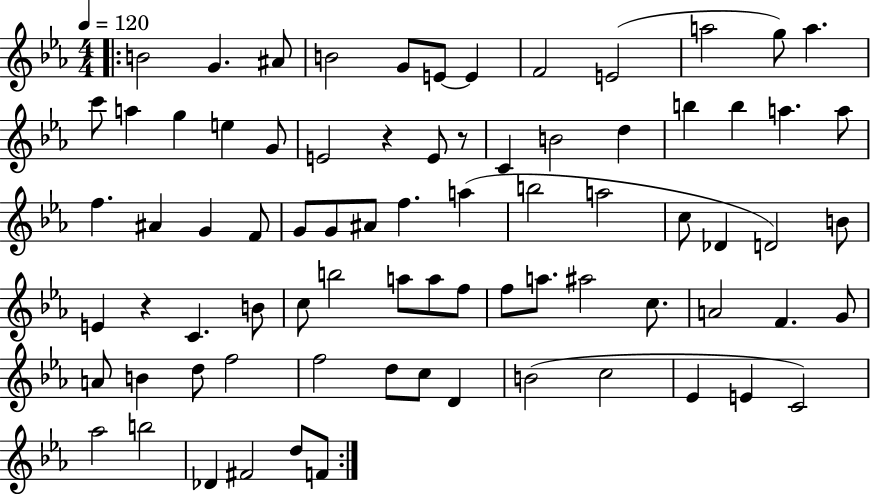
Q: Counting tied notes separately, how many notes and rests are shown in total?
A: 78